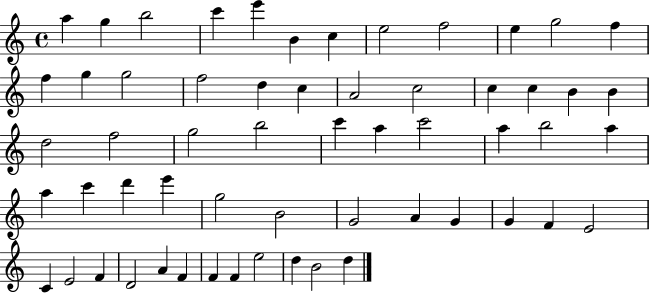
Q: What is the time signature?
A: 4/4